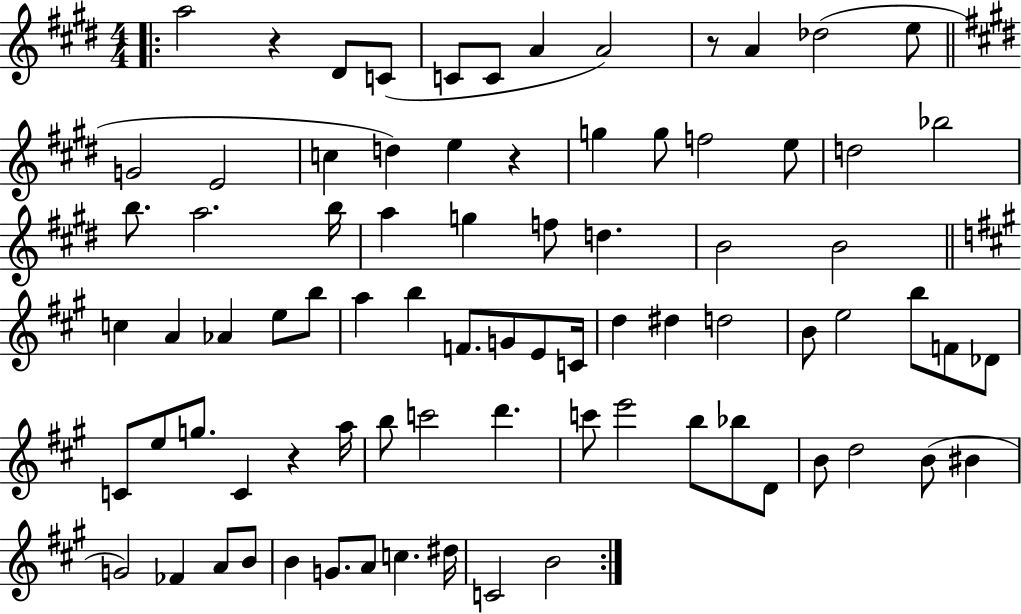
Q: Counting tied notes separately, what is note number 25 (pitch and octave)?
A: A5